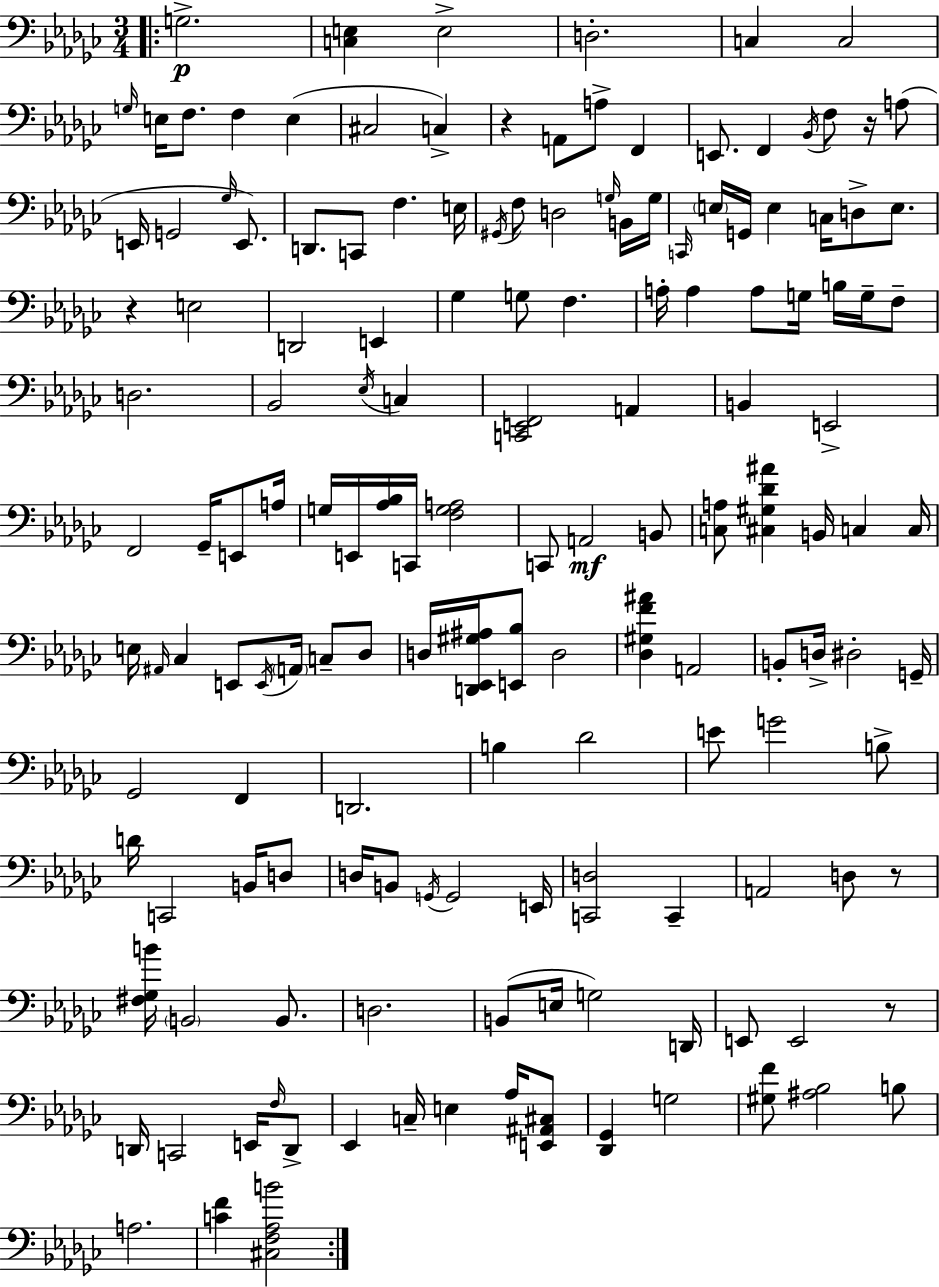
X:1
T:
M:3/4
L:1/8
K:Ebm clef=bass
|: !p!!accent!=G,6 | [=C,=E,]2 !accent!=E,4 | .=D,6 | =C,2 =C,4 |
{=G,/2} =E,/2 F,3/2 F,2 (=E,2 | ^C,4 !accent!=C,2) | z2 =A,, !accent!=A, F,,2 | =E,,3/2 F,,2 {/B,,/2} F, z/2 (=A, |
=E,,/2 =G,,4 {_G,/2} =E,,3/2) | =D,,3/2 =C,, F,3 =E,/2 | {/^G,,/2} F, =D,4 {=G,/2} =B,,/2 =G,/2 | {=C,,/2} =E,/2 =G,,/2 =E,2 =C,/2 !accent!=D, =E,3/2 |
z2 =E,4 | =D,,4 =E,,2 | G,2 =G, F,3 | .=A,/2 =A,2 =A, =G,/2 =B,/2 !tenuto!=G,/2 !tenuto!F, |
=D,6 | B,,4 {/E,/2} =C,2 | [=C,,=E,,F,,]4 =A,,2 | =B,,2 !accent!=E,,4 |
F,,4 !tenuto!G,,/2 =E,, =A,/2 | =G,/2 =E,,/2 [A,B,]/2 =C,,/2 [F,=G,=A,]4 | =C,, !mf!=A,,4 =B,, | [=C,=A,] [^C,^G,D^A]2 =B,,/2 =C,2 =C,/2 |
=E,/2 {^A,,/2} C,2 =E,, {/=E,,/2} =A,,/2 !tenuto!=C, D, | =D,/2 [=D,,E,,^G,^A,]/2 [=E,,B,] =D,4 | [D,^G,F^A]2 =A,,4 | .=B,, !accent!=D,/2 .^D,4 !tenuto!=G,,/2 |
G,,4 F,,2 | =D,,6 | =B,2 D4 | =E =G4 !accent!=B, |
=D/2 =C,,4 =B,,/2 =D, | =D,/2 =B,, {/=G,,/2} =G,,4 =E,,/2 | [=C,,=D,]4 !tenuto!=C,,2 | =A,,4 =D, z |
[^F,G,=B]/2 =B,,4 =B,,3/2 | =D,6 | (=B,, =E,/2 =G,4) =D,,/2 | =E,, =E,,4 z |
=D,,/2 =C,,4 =E,,/2 {F,/2} !accent!=D,, | E,,2 !tenuto!=C,/2 =E,2 A,/2 [=E,,^A,,^C,] | [D,,G,,]2 =G,4 | [^G,F] [^A,B,]4 =B, |
=A,6 | [=CF]2 [^C,F,A,=B]4 :|